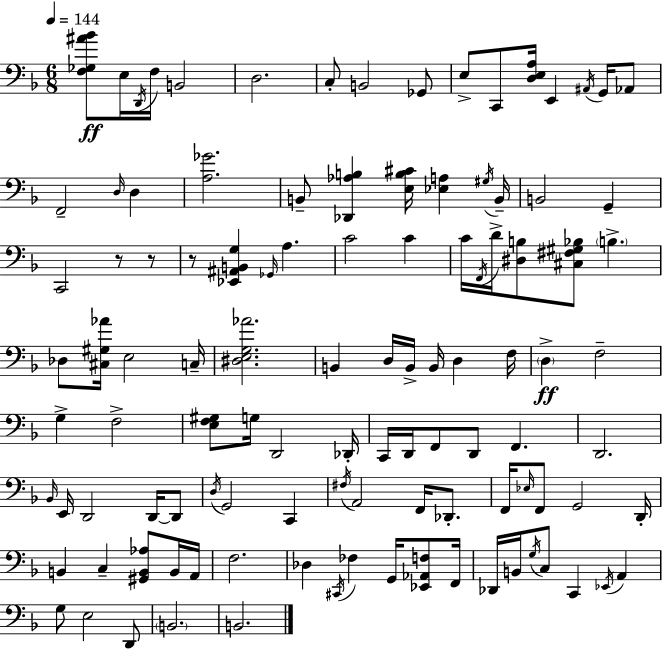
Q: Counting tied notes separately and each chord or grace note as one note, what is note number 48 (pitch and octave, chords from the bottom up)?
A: B2